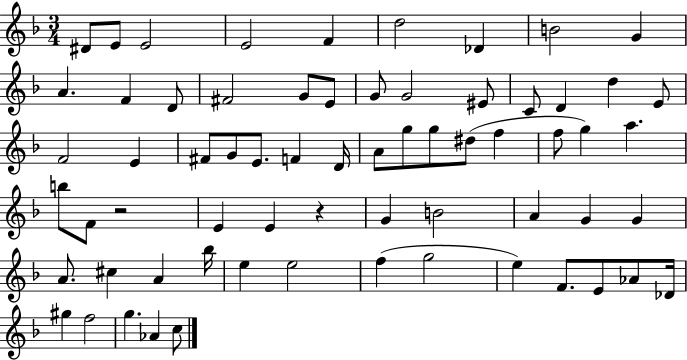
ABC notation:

X:1
T:
M:3/4
L:1/8
K:F
^D E E4 | E4 F2 | d4 _D2 | =B4 G2 |
A3 F2 D | ^F4 G E | G G4 ^E | C D2 d2 E |
F4 E2 | ^F G E3/2 =F2 D/2 | A g g (^d f2 | f g2) a3 |
=b F z4 | E2 E2 z2 | G2 =B4 | A2 G2 G2 |
A3/2 ^c2 A2 b/2 | e2 e4 | (f2 g4 | e2) F3/2 E _A _D/2 |
^g2 f4 | g3 _A2 c |]